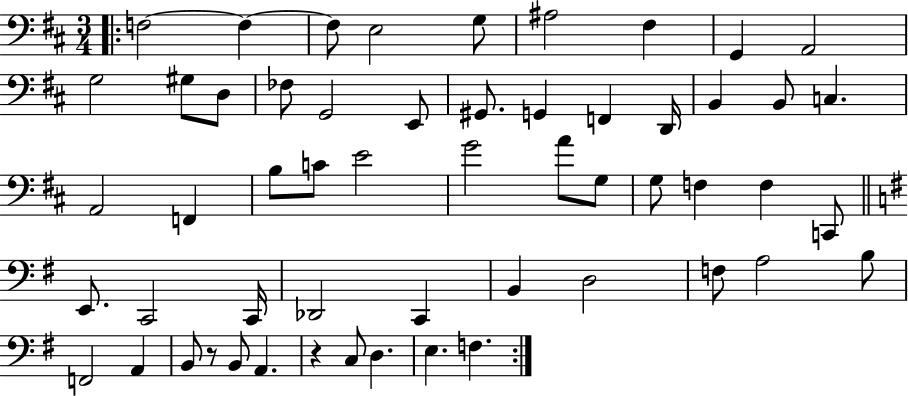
X:1
T:
M:3/4
L:1/8
K:D clef=bass
|: =F,4- =F,2- | =F, E,4 G, | ^A,4 F,2 | G,,2 A,,4 |
G,4 ^G, D, | _F, G,,4 E,, | ^G,,3/2 =G,,2 =F,,2 D,,/2 | B,,2 B,, =C,3 |
A,,4 =F,,2 | B, =C E4 | G4 A G, | G, =F,2 =F,2 =C,, ||
K:G clef=bass
E,,3/2 C,,4 C,,/2 | _D,,4 C,,2 | B,,2 D,4 | =F, A,4 B, |
=F,,4 A,,2 | B,, z B,, A,,3 | z2 C, D,3 | E,3 =F,3 :|